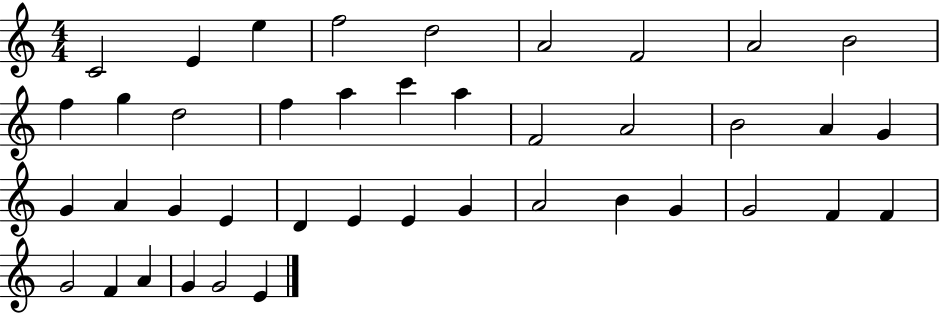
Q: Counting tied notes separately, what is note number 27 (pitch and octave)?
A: E4